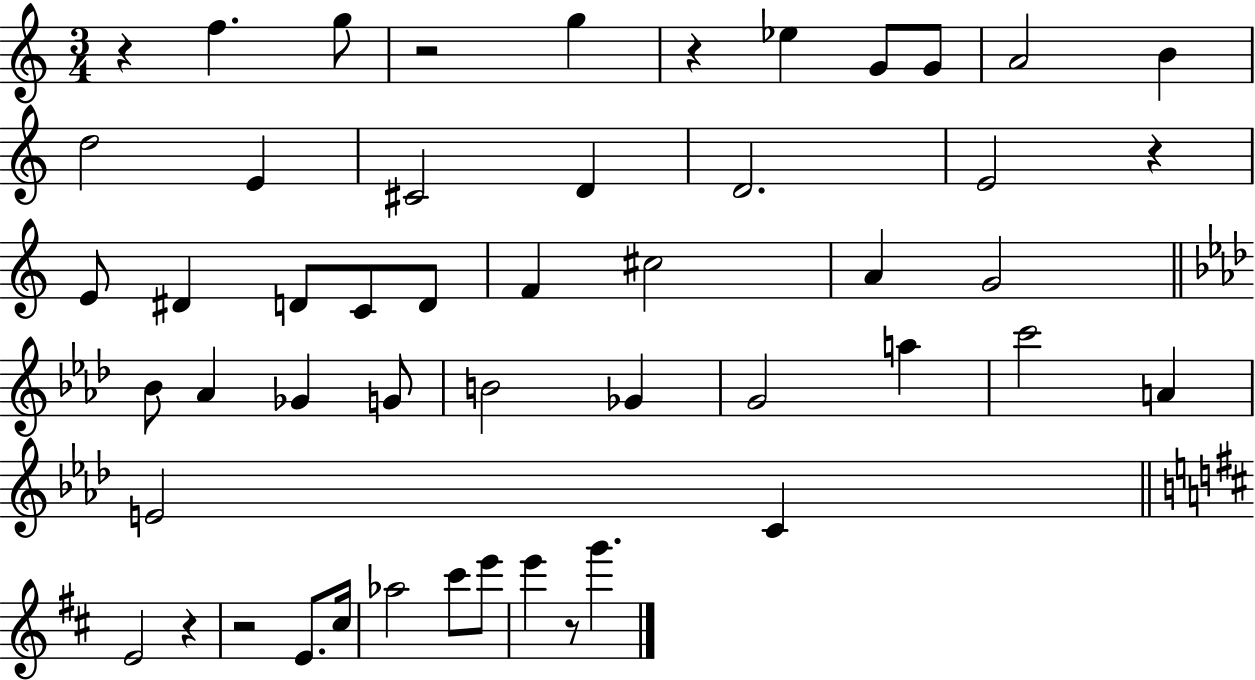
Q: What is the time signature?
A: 3/4